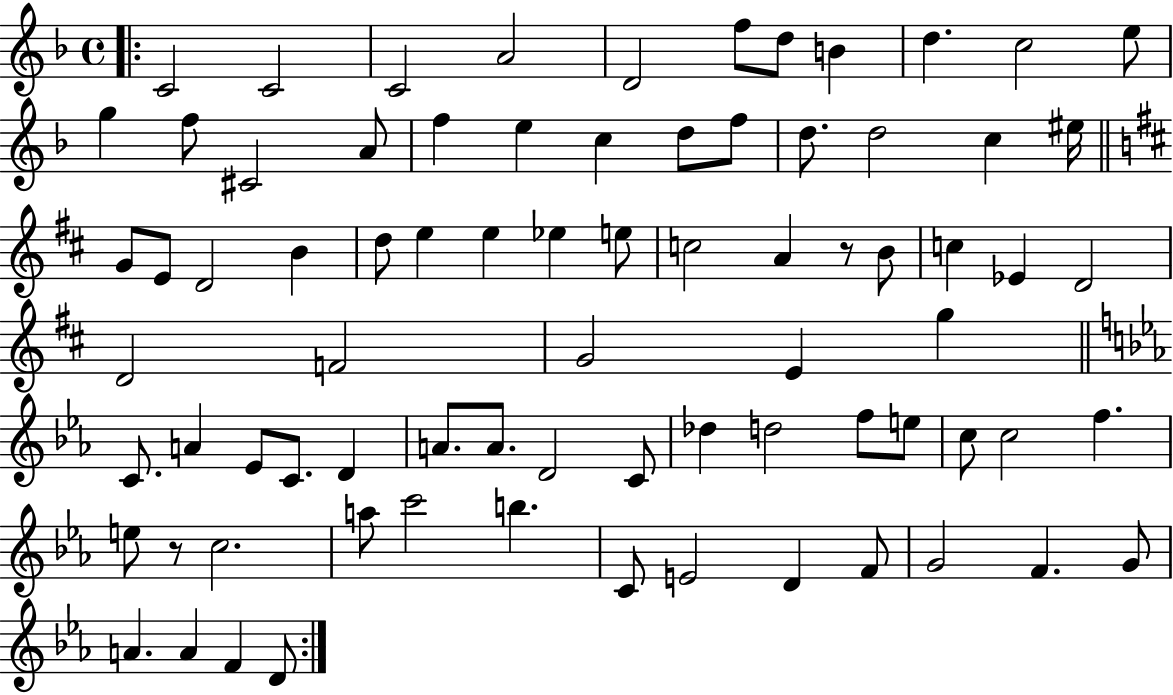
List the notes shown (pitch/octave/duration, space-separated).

C4/h C4/h C4/h A4/h D4/h F5/e D5/e B4/q D5/q. C5/h E5/e G5/q F5/e C#4/h A4/e F5/q E5/q C5/q D5/e F5/e D5/e. D5/h C5/q E#5/s G4/e E4/e D4/h B4/q D5/e E5/q E5/q Eb5/q E5/e C5/h A4/q R/e B4/e C5/q Eb4/q D4/h D4/h F4/h G4/h E4/q G5/q C4/e. A4/q Eb4/e C4/e. D4/q A4/e. A4/e. D4/h C4/e Db5/q D5/h F5/e E5/e C5/e C5/h F5/q. E5/e R/e C5/h. A5/e C6/h B5/q. C4/e E4/h D4/q F4/e G4/h F4/q. G4/e A4/q. A4/q F4/q D4/e